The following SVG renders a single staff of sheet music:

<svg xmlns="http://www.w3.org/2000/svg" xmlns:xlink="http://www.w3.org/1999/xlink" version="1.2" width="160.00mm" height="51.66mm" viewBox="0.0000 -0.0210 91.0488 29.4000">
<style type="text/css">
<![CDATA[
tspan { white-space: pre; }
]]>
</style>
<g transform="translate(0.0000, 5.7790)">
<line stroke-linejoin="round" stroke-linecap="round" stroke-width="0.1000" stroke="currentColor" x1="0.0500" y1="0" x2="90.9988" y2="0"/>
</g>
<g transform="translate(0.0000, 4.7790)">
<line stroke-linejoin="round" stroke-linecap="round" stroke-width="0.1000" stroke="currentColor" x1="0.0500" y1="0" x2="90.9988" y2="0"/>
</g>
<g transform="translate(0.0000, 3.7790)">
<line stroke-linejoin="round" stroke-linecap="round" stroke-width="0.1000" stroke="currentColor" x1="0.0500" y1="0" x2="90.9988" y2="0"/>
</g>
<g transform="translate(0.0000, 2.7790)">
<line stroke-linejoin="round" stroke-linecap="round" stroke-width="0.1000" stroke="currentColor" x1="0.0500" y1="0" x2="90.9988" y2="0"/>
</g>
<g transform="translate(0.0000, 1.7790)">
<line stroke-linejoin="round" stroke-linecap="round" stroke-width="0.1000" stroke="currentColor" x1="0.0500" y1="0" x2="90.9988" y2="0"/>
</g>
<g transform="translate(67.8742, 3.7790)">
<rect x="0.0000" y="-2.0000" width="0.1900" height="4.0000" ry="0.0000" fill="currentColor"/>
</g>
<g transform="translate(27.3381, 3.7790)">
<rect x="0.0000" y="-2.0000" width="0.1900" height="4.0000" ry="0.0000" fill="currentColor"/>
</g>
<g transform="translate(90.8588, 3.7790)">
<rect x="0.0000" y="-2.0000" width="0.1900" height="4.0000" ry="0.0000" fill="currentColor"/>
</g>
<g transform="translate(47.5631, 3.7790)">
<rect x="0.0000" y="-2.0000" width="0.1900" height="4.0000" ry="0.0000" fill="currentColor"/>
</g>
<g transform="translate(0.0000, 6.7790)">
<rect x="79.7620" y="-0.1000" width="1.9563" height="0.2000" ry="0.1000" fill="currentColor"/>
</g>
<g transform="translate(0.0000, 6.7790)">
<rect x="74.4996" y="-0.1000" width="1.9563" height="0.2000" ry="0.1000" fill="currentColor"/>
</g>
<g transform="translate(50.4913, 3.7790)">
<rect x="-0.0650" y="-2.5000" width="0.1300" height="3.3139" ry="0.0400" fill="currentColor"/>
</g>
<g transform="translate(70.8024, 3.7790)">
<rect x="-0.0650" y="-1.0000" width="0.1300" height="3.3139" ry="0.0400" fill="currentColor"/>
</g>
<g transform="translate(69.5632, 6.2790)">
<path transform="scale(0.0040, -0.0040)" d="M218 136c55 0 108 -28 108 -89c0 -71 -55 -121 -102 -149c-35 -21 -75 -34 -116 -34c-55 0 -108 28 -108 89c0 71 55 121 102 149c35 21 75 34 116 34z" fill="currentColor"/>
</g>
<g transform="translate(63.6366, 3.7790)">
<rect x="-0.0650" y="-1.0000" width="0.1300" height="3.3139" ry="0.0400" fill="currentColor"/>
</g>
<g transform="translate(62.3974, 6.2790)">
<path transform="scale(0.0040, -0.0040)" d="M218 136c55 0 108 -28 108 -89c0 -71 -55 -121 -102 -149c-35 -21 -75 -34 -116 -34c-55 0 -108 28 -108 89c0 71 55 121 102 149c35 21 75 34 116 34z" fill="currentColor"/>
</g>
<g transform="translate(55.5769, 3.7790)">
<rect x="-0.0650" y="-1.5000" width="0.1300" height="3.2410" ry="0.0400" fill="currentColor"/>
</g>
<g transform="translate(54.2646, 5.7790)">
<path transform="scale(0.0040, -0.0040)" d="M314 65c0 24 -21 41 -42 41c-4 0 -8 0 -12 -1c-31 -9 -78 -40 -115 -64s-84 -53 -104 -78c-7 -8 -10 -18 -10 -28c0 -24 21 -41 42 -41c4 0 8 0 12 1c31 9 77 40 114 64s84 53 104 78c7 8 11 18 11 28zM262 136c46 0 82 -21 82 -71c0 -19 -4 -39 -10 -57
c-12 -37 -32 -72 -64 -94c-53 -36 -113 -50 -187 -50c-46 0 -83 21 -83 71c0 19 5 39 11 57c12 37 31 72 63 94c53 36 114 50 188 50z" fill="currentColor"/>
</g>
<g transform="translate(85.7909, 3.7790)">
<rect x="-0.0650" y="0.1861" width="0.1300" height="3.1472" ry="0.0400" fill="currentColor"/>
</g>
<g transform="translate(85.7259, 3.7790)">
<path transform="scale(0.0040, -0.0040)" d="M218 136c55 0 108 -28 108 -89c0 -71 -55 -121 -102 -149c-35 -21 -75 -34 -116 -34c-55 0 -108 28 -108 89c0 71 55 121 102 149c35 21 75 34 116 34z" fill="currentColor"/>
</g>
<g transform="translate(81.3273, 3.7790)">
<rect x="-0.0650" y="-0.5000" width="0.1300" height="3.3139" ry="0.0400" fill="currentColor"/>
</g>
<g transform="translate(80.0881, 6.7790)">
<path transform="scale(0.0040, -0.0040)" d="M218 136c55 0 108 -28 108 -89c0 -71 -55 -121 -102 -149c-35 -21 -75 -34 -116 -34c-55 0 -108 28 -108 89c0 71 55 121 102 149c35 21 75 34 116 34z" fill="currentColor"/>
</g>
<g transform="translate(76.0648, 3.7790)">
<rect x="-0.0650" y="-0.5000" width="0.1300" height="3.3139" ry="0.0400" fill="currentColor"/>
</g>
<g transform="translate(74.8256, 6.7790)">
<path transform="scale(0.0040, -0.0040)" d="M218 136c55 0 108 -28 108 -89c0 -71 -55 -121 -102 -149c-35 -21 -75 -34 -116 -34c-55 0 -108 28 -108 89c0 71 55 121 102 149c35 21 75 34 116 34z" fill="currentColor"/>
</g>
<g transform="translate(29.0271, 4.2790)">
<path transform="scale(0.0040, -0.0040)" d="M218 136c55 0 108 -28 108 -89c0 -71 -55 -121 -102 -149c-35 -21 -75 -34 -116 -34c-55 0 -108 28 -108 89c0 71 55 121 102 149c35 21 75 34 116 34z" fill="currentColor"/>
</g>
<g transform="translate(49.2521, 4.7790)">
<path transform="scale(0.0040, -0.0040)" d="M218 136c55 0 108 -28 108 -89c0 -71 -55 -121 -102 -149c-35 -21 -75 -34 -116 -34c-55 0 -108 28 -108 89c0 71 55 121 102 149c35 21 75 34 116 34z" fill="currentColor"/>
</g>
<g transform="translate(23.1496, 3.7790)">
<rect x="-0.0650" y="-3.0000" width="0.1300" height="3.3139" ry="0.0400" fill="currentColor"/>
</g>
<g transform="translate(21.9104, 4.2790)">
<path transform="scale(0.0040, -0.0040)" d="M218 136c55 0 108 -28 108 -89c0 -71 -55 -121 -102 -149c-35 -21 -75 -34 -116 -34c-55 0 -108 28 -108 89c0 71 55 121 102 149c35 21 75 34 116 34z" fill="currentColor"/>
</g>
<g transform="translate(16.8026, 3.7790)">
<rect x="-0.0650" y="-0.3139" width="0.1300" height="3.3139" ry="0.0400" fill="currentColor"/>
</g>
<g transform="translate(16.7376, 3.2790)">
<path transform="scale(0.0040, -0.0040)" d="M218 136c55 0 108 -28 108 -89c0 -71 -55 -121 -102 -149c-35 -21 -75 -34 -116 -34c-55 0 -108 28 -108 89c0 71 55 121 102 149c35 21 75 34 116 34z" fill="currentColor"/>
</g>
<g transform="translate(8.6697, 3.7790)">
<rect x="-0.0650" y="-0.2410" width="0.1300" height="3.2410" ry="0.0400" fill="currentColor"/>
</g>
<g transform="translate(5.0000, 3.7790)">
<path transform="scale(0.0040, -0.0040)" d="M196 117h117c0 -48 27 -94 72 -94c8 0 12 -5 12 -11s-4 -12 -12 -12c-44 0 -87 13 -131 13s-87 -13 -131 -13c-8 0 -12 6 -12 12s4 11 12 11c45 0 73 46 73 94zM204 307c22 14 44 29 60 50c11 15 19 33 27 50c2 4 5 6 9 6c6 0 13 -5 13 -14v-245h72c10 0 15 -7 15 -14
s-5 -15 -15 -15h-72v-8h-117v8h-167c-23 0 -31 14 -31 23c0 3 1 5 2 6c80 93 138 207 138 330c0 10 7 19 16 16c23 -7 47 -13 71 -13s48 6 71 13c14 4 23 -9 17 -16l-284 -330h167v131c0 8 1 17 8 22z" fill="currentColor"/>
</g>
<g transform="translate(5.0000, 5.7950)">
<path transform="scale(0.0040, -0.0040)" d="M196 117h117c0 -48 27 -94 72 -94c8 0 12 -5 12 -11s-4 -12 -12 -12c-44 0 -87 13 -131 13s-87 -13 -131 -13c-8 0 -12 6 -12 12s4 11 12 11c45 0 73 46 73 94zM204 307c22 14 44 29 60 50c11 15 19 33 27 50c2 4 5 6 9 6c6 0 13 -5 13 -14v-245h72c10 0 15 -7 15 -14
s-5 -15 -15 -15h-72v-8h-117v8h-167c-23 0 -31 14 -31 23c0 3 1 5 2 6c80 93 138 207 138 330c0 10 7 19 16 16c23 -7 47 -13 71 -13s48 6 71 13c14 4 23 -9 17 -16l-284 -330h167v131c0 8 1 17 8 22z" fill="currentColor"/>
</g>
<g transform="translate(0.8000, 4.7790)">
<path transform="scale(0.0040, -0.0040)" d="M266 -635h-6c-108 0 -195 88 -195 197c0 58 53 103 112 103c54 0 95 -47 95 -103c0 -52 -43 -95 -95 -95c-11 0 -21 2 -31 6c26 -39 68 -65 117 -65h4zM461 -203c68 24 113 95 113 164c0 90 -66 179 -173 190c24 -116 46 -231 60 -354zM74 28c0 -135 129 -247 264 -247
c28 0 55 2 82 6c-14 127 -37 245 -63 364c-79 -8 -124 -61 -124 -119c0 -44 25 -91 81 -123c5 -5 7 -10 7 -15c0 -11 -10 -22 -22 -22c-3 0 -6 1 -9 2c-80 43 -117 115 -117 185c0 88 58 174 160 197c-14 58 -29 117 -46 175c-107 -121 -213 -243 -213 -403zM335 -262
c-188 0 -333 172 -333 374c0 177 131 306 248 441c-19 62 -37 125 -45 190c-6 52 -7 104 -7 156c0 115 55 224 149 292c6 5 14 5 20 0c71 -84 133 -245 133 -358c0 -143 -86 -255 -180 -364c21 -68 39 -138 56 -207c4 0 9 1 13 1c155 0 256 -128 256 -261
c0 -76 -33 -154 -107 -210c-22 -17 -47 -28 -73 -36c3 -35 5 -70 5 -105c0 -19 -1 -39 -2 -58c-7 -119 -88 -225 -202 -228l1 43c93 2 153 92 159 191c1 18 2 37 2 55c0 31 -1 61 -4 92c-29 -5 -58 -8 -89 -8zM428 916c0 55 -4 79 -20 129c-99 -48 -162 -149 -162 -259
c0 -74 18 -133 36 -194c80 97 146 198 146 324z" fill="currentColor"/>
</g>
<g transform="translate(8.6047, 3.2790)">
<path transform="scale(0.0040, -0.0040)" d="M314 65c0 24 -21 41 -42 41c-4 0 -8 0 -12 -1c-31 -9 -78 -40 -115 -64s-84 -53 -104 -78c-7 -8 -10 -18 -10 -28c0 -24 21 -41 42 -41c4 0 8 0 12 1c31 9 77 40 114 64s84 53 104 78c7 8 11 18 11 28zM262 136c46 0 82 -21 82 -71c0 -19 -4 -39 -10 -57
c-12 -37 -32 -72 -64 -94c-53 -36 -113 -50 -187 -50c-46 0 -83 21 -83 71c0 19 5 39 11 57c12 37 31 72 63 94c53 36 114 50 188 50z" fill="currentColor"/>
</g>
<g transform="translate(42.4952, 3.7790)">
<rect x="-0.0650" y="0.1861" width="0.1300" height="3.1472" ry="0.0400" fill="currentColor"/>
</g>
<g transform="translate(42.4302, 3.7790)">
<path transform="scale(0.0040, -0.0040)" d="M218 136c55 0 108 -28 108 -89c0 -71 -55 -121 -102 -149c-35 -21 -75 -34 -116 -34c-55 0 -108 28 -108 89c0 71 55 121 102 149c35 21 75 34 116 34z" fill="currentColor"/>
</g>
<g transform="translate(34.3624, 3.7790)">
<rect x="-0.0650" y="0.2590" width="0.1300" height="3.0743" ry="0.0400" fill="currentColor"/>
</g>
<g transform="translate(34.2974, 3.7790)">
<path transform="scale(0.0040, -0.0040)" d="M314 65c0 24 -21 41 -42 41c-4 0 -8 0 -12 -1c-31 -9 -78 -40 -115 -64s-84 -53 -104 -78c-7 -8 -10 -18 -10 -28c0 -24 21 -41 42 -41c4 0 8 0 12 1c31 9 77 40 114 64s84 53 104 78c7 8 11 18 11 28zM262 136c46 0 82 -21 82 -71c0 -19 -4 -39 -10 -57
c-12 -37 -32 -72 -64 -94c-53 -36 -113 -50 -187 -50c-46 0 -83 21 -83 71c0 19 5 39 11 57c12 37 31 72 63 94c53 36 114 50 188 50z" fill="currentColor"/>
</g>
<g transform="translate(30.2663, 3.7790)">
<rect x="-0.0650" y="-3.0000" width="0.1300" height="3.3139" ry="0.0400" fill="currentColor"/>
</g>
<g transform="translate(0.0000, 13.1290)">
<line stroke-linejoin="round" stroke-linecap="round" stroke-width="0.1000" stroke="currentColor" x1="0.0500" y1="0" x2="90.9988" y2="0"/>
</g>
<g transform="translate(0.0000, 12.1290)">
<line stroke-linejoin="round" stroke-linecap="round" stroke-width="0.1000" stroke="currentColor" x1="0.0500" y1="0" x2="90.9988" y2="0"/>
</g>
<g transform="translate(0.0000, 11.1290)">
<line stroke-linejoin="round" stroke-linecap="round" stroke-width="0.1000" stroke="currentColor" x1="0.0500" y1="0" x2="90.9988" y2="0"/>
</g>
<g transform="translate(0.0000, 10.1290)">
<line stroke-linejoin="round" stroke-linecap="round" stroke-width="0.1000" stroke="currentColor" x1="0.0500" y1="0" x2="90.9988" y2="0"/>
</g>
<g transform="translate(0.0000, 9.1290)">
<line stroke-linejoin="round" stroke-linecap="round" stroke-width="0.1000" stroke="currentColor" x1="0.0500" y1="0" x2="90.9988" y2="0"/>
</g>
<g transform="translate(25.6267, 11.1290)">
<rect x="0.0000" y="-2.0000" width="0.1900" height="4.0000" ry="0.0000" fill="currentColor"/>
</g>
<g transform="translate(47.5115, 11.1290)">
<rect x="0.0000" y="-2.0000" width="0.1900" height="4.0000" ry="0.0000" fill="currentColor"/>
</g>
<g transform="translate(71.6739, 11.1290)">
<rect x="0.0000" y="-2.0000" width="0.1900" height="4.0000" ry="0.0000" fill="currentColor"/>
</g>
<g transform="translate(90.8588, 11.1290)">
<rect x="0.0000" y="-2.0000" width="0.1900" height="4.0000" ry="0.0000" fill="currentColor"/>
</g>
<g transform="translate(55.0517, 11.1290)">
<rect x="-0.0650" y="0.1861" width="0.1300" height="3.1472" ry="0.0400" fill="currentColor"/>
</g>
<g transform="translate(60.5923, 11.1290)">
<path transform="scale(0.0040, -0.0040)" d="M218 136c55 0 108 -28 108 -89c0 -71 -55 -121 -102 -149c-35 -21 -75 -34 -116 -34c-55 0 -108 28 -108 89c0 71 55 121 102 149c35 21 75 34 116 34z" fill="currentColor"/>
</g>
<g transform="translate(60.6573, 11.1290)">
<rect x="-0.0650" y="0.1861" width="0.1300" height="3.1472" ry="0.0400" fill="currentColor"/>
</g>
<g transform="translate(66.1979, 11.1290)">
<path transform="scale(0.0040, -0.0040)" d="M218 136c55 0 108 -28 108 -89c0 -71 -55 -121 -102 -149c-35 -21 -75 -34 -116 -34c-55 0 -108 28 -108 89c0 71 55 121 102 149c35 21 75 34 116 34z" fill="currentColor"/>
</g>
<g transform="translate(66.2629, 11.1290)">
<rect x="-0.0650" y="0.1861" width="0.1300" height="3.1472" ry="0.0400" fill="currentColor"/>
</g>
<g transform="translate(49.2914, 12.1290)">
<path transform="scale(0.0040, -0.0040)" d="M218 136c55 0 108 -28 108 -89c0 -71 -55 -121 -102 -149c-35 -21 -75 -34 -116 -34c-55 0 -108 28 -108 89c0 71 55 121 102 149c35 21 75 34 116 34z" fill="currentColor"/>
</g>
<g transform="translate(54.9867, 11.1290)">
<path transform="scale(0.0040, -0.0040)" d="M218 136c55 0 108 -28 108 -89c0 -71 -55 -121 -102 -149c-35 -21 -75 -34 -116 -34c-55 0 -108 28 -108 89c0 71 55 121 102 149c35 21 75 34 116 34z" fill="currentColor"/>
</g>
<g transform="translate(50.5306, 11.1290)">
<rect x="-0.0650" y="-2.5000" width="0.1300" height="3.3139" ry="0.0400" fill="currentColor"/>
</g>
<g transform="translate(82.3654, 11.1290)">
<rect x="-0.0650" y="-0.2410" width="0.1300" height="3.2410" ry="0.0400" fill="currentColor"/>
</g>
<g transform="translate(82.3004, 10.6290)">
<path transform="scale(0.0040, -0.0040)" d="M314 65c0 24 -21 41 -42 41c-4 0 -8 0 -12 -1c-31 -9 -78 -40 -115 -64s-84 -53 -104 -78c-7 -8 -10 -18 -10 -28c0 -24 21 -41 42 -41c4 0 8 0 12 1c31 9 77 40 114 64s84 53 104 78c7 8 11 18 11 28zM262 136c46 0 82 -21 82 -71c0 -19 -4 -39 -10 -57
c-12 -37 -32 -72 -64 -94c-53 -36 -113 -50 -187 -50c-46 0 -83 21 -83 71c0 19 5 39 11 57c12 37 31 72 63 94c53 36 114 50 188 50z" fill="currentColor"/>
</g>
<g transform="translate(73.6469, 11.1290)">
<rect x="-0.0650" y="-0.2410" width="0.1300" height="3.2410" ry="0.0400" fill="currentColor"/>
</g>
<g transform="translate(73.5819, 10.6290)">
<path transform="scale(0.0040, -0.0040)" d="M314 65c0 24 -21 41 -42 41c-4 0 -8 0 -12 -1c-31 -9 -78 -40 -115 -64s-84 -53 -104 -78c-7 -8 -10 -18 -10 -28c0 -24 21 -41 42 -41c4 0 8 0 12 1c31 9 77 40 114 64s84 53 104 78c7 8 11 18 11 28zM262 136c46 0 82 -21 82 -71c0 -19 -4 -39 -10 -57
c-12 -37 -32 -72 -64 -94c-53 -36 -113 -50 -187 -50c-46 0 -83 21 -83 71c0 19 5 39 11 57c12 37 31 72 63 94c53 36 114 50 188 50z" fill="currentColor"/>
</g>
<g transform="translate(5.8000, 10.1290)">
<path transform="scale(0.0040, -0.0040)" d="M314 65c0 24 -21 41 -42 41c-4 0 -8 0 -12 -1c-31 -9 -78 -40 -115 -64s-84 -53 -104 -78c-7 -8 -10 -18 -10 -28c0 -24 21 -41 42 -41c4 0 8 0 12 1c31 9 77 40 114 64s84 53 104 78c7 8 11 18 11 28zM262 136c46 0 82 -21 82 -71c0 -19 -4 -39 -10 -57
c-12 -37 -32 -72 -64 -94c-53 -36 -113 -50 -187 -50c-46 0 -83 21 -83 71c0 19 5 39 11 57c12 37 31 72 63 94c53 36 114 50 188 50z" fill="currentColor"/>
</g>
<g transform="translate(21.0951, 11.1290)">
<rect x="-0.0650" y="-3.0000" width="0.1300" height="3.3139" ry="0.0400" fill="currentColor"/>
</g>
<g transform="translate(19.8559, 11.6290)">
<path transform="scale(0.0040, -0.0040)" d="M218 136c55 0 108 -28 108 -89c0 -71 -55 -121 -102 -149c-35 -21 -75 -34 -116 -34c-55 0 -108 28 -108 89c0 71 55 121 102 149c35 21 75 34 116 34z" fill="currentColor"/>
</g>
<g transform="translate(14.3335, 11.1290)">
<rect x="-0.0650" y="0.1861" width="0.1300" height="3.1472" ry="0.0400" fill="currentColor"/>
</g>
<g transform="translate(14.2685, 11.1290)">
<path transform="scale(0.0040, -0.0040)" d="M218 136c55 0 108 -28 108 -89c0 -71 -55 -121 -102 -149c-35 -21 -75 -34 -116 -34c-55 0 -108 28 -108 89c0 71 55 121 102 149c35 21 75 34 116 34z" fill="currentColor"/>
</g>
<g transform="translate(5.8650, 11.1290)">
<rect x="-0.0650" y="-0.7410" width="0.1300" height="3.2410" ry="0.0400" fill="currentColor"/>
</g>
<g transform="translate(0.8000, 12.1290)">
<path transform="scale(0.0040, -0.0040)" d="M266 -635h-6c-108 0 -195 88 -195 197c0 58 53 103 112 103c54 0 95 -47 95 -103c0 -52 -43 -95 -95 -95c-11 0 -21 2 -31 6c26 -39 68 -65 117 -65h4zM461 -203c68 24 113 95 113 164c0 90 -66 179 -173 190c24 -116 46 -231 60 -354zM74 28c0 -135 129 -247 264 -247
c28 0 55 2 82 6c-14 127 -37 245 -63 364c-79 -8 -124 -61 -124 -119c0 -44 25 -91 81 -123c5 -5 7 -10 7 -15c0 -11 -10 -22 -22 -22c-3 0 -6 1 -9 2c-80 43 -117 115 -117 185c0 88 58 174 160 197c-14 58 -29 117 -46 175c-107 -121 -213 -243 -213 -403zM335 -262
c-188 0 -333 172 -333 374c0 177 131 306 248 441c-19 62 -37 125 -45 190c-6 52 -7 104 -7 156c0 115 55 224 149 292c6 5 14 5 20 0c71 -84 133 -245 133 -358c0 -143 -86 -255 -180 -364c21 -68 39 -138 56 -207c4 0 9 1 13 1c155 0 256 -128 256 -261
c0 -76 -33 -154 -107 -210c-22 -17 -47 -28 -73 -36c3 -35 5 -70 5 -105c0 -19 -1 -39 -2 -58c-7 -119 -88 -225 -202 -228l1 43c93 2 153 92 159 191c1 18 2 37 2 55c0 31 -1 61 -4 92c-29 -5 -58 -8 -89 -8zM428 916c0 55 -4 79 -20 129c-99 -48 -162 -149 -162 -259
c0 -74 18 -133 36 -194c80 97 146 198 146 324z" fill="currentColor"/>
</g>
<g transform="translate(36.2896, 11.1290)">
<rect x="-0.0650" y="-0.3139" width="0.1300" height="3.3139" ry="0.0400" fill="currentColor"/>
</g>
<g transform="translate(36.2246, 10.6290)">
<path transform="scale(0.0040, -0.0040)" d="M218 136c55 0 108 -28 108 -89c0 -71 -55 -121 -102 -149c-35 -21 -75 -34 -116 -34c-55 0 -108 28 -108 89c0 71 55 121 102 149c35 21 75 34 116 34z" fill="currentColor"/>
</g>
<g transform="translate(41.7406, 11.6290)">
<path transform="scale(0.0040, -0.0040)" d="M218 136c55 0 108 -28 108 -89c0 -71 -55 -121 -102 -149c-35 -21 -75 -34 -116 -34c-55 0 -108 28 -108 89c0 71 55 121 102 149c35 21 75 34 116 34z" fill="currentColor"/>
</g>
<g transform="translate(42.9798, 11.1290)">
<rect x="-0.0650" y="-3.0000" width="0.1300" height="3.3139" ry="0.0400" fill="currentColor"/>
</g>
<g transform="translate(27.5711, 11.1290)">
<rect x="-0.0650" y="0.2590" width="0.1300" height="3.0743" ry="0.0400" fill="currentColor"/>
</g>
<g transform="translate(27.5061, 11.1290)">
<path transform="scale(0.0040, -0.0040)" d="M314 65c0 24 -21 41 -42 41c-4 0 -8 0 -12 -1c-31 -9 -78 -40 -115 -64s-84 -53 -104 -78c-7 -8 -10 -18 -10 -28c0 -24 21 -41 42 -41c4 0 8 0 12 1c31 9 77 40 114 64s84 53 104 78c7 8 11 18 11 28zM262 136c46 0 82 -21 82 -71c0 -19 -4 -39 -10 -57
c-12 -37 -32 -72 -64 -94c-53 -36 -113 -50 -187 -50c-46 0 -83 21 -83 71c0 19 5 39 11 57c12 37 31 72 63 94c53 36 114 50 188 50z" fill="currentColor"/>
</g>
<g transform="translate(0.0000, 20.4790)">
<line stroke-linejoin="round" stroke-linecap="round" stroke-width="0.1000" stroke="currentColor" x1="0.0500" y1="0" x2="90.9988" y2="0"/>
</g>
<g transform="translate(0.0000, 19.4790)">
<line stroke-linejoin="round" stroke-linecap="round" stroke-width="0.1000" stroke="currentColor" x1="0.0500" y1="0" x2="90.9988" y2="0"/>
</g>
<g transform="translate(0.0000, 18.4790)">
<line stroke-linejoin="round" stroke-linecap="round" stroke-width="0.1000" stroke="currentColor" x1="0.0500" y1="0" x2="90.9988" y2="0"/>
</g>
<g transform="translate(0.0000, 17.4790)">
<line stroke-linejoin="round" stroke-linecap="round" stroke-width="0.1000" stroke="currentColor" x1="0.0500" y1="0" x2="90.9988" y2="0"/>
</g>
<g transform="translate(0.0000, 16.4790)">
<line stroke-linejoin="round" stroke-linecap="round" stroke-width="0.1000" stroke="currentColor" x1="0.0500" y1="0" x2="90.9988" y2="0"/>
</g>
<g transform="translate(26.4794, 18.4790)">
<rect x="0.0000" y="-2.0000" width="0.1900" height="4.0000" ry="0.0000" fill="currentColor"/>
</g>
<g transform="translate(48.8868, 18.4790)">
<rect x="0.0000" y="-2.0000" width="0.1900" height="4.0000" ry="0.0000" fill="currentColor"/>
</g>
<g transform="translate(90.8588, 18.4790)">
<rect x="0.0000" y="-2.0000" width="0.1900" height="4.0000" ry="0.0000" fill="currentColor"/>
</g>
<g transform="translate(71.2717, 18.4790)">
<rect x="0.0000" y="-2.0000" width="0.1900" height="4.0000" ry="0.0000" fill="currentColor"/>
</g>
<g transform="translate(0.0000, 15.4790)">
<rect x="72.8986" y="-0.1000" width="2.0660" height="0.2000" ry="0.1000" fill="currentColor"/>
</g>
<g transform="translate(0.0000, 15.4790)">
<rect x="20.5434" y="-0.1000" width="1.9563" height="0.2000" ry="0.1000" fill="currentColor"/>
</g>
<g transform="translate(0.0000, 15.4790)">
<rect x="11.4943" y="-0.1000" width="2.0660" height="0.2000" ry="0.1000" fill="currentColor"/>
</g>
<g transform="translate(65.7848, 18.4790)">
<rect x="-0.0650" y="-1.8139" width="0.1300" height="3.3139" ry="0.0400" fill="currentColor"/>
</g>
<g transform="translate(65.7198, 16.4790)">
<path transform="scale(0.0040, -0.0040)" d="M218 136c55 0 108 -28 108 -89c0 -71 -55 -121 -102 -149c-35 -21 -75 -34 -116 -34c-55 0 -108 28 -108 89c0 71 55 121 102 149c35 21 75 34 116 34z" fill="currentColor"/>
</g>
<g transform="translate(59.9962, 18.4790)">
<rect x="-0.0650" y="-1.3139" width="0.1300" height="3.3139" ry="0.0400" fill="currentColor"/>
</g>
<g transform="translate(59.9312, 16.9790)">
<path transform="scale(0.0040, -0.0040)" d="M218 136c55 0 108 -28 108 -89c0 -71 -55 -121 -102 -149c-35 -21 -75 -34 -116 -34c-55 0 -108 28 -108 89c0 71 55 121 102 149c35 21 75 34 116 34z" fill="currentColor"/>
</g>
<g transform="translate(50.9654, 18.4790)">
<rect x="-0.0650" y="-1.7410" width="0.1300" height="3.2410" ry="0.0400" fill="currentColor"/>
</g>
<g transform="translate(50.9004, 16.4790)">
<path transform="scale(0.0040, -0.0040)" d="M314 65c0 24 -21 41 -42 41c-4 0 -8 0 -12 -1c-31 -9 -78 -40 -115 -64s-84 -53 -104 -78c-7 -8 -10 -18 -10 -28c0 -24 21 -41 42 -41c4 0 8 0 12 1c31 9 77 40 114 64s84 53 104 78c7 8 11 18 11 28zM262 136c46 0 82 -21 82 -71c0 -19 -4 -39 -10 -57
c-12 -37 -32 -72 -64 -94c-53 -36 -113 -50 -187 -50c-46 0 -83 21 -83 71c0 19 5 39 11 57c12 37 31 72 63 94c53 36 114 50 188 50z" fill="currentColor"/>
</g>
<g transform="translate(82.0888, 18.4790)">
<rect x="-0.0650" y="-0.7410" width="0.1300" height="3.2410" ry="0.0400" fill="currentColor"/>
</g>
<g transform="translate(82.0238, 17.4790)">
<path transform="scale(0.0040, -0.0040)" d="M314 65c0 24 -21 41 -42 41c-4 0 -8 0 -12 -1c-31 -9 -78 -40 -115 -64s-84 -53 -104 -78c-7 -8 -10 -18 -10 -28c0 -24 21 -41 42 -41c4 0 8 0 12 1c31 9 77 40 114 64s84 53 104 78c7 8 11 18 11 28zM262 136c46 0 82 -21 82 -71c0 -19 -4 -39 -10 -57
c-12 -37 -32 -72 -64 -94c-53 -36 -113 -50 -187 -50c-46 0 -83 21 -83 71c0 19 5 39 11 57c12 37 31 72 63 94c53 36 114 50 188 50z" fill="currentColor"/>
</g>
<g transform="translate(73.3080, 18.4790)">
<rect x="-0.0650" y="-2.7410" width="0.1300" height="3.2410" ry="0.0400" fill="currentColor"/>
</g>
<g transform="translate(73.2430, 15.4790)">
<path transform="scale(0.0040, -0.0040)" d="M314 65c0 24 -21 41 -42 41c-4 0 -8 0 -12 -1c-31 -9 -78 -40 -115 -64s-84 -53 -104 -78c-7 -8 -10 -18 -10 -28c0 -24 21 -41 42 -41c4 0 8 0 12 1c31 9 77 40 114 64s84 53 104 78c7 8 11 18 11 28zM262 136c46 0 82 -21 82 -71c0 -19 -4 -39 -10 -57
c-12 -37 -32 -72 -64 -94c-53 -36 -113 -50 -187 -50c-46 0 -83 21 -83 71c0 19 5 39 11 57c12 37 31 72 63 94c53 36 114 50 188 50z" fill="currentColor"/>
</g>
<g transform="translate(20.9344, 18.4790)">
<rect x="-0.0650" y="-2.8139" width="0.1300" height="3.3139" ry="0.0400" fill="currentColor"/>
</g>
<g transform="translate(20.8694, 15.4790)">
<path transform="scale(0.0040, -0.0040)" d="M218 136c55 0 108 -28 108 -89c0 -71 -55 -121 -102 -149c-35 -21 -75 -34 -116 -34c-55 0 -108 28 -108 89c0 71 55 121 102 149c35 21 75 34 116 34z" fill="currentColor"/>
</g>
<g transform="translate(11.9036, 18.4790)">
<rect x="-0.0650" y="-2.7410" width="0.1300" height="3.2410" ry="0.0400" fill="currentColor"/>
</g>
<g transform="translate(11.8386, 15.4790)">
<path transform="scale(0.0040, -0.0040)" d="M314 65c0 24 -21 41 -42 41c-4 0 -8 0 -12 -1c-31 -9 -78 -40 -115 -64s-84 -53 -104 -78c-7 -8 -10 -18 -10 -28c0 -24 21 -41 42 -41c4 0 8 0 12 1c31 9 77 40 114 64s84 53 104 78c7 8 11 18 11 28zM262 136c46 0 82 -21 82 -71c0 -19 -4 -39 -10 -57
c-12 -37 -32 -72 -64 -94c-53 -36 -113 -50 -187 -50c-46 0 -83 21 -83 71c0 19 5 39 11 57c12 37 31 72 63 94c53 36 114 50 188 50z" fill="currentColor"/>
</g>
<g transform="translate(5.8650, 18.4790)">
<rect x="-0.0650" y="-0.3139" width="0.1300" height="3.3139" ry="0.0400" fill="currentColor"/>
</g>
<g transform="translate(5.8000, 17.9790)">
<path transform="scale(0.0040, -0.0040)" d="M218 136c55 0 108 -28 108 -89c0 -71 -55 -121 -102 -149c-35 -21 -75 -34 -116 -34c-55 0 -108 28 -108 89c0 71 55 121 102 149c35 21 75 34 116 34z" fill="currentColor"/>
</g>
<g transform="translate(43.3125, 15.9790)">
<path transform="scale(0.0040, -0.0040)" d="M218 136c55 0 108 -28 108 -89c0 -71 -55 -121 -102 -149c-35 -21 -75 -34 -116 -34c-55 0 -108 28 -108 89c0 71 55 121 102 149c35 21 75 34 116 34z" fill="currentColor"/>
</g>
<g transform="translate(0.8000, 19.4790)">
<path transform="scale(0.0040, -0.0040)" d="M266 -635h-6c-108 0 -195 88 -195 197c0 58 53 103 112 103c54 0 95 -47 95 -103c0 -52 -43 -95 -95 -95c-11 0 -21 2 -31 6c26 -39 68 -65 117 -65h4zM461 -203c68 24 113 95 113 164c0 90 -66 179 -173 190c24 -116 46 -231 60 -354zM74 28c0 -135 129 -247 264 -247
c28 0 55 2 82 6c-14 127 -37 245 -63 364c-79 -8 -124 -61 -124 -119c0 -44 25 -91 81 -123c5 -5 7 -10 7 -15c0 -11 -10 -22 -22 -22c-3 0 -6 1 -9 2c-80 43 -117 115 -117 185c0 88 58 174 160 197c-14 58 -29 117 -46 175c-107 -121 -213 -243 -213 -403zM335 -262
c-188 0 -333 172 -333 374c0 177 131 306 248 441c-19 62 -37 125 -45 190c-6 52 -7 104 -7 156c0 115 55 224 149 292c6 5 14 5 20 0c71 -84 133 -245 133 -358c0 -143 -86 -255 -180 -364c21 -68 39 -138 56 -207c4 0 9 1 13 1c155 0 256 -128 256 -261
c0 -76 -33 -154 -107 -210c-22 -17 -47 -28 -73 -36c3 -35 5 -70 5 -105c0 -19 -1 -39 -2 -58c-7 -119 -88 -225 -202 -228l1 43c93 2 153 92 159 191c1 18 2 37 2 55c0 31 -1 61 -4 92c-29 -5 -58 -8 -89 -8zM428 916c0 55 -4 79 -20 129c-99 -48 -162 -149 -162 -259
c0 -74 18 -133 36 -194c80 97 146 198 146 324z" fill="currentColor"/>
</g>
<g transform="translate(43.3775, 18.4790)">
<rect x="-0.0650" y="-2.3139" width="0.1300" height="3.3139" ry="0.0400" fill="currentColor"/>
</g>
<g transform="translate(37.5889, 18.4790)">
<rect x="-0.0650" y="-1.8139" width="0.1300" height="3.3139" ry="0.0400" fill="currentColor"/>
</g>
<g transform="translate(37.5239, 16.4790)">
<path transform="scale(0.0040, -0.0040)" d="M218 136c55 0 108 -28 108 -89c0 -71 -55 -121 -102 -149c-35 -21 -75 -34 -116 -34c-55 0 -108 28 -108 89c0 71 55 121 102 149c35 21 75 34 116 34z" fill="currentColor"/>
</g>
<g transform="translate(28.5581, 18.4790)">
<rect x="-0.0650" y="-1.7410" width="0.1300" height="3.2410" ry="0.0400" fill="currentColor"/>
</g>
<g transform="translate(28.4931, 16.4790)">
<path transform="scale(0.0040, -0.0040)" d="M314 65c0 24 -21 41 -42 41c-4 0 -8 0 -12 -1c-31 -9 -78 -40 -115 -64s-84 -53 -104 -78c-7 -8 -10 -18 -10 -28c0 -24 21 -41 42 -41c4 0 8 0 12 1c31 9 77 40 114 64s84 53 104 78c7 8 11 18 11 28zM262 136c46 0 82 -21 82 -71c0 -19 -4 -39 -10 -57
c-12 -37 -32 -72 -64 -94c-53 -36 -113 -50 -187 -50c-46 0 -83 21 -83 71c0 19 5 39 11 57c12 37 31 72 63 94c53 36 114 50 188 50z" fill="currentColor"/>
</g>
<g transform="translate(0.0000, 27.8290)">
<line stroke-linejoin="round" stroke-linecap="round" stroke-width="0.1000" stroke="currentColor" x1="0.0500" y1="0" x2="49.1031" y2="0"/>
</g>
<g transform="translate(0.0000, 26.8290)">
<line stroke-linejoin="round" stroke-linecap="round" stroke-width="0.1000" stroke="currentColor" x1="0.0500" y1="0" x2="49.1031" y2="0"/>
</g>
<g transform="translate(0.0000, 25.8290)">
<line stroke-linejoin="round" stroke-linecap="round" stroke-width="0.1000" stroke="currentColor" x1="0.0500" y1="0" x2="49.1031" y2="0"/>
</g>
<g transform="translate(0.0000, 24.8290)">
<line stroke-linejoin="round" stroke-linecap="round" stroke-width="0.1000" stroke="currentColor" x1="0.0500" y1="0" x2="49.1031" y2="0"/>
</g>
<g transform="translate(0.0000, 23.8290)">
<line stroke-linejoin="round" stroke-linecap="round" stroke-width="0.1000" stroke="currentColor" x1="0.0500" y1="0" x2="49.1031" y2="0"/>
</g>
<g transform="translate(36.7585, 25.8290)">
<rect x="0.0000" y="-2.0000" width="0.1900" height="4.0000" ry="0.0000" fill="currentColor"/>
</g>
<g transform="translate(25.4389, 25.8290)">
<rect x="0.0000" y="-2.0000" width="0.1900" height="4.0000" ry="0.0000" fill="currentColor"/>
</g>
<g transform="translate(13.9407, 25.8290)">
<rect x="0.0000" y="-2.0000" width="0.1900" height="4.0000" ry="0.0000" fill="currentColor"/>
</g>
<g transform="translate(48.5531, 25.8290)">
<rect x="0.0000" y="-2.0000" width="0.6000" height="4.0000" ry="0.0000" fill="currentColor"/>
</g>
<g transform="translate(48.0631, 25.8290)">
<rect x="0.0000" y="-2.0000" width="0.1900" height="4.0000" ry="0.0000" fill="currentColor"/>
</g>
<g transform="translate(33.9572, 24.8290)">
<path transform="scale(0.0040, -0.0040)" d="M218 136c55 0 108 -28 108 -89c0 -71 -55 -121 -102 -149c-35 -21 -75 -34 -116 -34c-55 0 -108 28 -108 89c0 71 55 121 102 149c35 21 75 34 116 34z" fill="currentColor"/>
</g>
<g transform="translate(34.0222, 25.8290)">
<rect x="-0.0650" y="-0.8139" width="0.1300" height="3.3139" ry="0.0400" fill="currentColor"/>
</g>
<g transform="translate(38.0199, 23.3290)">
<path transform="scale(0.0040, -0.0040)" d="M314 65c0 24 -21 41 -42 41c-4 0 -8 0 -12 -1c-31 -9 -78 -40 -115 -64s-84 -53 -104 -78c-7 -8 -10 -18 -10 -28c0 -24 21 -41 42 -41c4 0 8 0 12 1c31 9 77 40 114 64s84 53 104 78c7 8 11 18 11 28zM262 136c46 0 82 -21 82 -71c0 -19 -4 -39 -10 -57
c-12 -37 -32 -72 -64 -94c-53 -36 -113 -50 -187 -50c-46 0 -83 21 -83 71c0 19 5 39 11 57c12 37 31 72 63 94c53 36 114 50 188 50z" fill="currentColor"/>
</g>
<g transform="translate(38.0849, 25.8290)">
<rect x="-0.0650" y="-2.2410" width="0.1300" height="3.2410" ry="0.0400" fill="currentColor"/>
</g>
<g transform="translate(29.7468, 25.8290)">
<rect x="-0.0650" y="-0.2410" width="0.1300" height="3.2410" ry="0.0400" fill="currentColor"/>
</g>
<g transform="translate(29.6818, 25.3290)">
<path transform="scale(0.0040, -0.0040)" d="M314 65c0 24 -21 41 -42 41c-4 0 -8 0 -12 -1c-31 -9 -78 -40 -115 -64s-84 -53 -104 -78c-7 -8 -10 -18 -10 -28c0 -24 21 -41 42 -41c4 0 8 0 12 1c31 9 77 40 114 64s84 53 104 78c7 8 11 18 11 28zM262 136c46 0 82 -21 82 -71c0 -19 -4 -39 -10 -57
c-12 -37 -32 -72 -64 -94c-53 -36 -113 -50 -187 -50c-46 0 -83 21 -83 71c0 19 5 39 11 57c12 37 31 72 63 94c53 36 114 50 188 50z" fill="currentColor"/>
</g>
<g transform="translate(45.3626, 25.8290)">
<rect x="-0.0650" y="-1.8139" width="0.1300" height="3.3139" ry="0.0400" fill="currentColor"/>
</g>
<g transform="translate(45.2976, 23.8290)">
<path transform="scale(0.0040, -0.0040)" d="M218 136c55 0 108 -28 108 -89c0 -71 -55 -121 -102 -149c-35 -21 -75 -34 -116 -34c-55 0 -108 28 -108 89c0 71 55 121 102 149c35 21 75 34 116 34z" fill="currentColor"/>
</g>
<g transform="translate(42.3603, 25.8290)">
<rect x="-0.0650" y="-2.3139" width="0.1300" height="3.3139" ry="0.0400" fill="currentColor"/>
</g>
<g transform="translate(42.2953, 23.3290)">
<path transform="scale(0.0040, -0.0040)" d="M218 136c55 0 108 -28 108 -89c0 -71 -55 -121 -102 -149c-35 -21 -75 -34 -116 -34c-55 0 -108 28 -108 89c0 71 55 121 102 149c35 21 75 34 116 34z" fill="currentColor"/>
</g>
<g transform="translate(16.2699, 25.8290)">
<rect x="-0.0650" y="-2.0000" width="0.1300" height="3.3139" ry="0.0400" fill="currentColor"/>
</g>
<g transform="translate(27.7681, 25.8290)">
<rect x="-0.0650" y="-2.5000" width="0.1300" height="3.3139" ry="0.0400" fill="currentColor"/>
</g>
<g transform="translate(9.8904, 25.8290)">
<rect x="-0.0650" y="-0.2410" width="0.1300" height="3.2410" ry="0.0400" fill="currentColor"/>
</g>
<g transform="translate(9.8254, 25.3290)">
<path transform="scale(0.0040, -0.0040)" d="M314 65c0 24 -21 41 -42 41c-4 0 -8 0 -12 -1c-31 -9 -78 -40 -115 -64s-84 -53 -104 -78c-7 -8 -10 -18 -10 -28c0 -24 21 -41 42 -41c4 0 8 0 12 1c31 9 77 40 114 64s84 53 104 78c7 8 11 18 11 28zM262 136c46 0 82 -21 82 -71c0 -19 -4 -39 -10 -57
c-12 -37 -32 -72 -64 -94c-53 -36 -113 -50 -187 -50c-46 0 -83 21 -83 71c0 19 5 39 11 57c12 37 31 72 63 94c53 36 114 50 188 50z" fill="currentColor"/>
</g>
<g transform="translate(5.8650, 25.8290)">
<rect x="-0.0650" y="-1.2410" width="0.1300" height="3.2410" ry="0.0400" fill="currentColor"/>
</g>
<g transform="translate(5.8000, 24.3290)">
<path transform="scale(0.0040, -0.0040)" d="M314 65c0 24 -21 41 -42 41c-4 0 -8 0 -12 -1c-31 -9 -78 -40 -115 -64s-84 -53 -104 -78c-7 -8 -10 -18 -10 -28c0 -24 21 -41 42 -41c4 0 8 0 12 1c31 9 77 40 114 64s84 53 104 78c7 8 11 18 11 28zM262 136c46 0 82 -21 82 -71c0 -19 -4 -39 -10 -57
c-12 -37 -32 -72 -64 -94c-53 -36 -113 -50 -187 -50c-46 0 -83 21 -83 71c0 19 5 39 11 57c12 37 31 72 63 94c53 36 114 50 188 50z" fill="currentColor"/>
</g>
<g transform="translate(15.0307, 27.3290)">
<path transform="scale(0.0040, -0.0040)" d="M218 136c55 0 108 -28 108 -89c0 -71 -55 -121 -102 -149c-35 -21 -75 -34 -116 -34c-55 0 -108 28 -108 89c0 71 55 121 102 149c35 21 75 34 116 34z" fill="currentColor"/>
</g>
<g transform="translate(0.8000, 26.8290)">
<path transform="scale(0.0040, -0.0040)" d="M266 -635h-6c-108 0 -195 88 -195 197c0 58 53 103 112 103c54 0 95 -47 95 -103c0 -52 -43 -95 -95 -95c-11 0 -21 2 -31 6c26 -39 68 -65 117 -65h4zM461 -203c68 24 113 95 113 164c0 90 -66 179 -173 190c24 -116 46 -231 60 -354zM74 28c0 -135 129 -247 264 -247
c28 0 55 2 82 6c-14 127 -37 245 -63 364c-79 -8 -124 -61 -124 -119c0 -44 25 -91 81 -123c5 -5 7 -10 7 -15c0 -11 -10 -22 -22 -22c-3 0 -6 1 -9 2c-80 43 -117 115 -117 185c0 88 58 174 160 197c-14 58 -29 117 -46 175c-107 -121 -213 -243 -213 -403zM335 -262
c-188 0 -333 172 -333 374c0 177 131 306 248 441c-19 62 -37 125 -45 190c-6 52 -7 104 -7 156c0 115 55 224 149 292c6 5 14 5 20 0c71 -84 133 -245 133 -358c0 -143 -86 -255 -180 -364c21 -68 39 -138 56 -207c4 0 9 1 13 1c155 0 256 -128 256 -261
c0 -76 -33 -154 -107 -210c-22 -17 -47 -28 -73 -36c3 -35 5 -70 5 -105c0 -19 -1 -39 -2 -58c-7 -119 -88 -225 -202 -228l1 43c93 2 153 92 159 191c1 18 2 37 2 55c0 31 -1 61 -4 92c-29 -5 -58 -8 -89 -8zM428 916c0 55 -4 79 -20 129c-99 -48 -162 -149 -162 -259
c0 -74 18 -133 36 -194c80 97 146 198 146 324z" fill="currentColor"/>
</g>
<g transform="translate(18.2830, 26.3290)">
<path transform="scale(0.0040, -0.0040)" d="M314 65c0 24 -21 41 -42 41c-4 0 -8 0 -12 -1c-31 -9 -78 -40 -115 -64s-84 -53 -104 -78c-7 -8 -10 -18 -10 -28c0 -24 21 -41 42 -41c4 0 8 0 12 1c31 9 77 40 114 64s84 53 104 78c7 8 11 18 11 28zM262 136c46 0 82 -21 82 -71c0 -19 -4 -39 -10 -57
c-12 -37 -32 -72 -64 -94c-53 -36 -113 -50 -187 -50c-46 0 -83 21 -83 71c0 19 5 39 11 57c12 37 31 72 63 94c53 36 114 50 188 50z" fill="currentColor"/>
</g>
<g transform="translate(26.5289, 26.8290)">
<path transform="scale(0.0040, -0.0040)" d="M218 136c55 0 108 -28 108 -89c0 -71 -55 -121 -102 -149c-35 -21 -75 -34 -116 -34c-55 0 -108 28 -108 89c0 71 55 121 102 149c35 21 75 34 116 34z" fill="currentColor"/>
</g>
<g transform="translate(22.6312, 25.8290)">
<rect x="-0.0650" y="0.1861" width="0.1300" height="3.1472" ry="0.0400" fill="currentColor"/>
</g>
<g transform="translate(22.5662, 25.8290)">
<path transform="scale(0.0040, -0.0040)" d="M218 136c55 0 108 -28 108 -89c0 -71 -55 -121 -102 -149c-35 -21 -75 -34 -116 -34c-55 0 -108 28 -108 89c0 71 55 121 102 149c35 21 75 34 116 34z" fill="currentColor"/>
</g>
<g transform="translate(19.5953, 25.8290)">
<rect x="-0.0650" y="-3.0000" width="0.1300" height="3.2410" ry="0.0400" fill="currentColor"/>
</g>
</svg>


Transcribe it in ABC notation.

X:1
T:
M:4/4
L:1/8
K:C
c4 c2 A2 | A2 B4 B2 | G2 E4 D2 | D2 C2 C2 B2 |
d4 B2 A2 | B4 c2 A2 | G2 B2 B2 B2 | c4 c4 |
c2 a4 a2 | f4 f2 g2 | f4 e2 f2 | a4 d4 |
e4 c4 | F2 A4 B2 | G2 c4 d2 | g4 g2 f2 |]